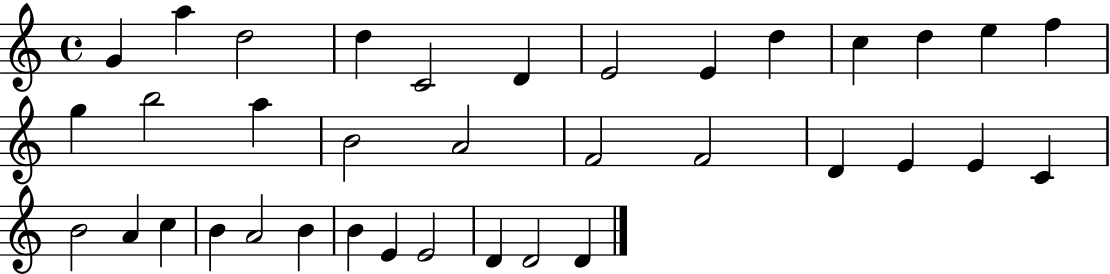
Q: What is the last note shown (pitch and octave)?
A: D4